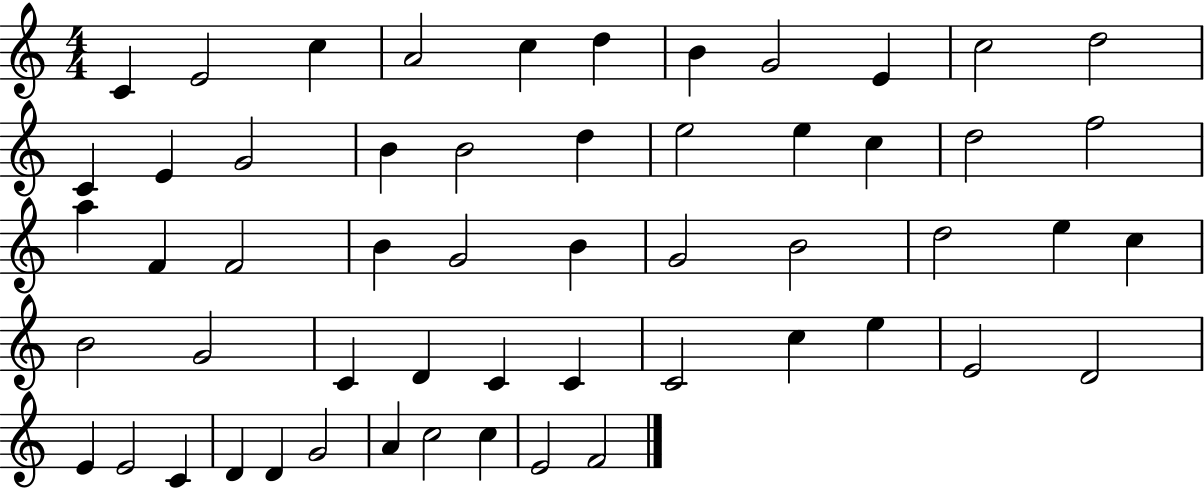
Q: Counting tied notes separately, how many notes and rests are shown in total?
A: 55